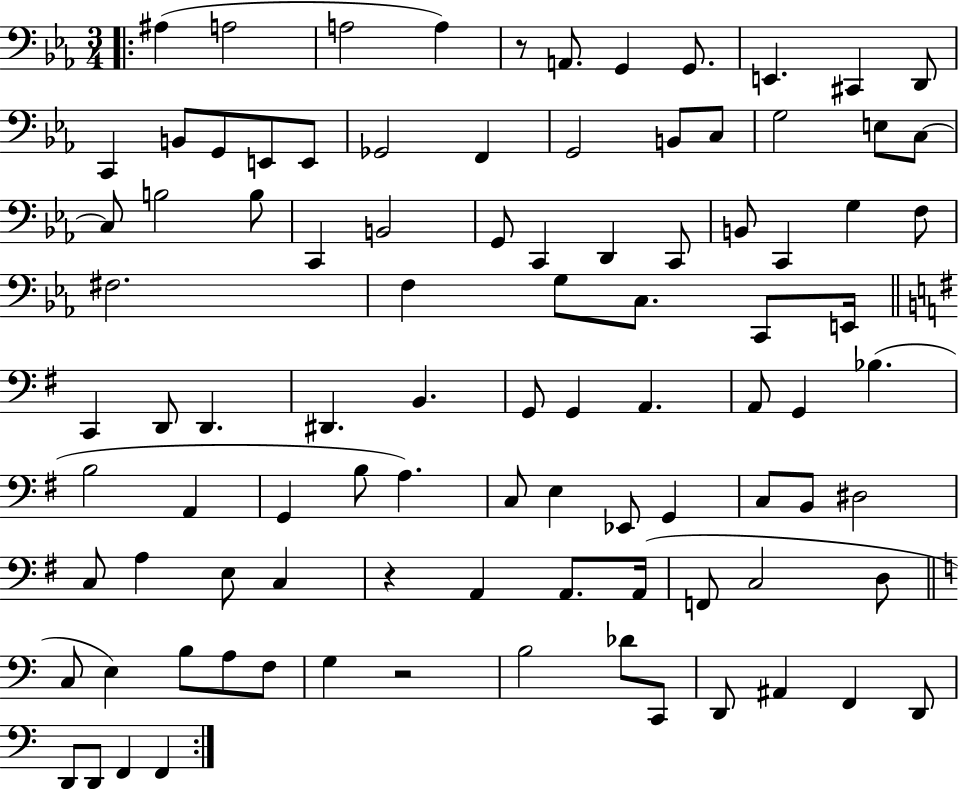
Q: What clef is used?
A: bass